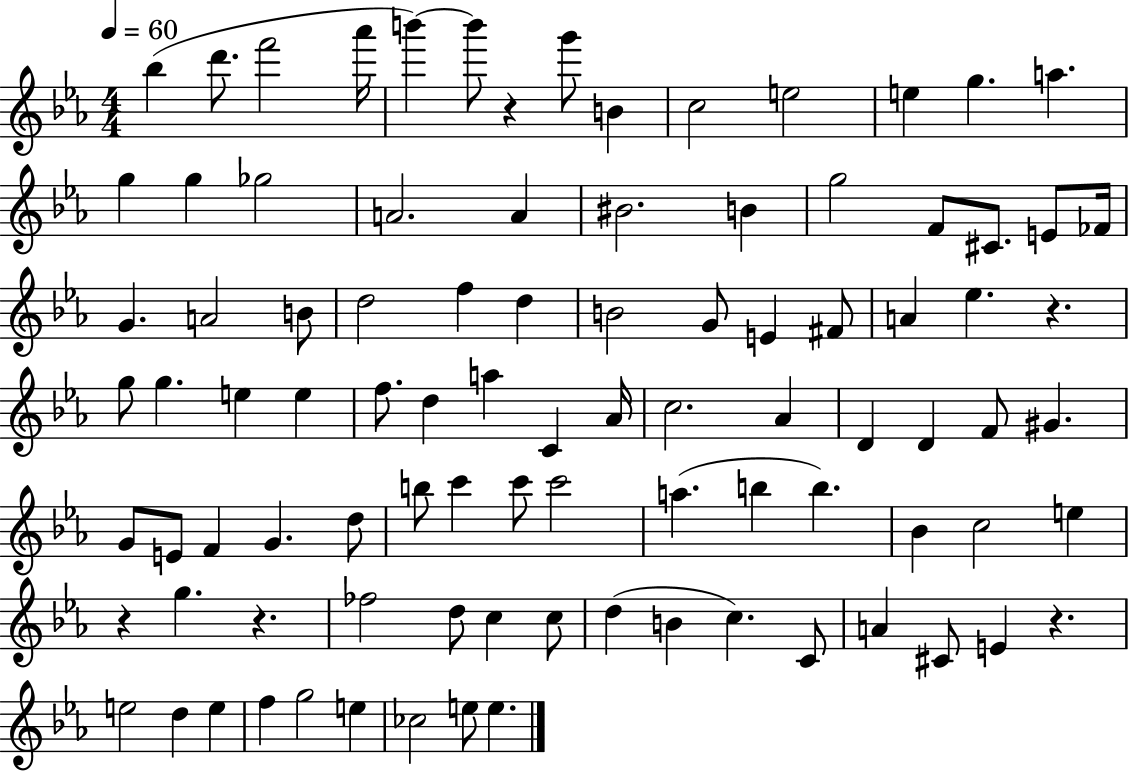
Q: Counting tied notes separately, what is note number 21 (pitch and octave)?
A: G5